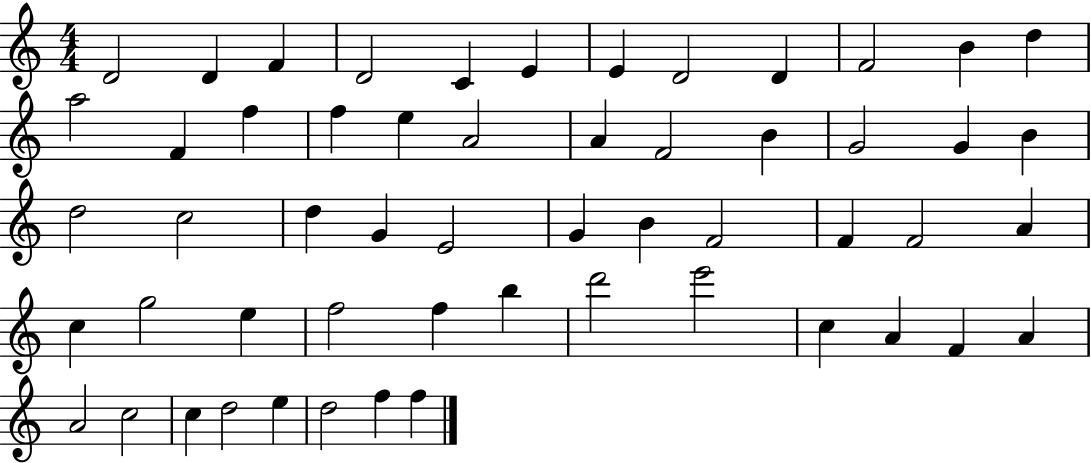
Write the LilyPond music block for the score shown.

{
  \clef treble
  \numericTimeSignature
  \time 4/4
  \key c \major
  d'2 d'4 f'4 | d'2 c'4 e'4 | e'4 d'2 d'4 | f'2 b'4 d''4 | \break a''2 f'4 f''4 | f''4 e''4 a'2 | a'4 f'2 b'4 | g'2 g'4 b'4 | \break d''2 c''2 | d''4 g'4 e'2 | g'4 b'4 f'2 | f'4 f'2 a'4 | \break c''4 g''2 e''4 | f''2 f''4 b''4 | d'''2 e'''2 | c''4 a'4 f'4 a'4 | \break a'2 c''2 | c''4 d''2 e''4 | d''2 f''4 f''4 | \bar "|."
}